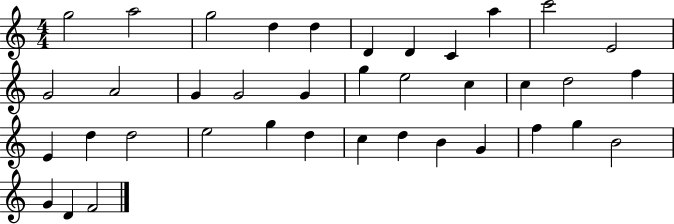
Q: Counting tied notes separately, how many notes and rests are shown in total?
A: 38